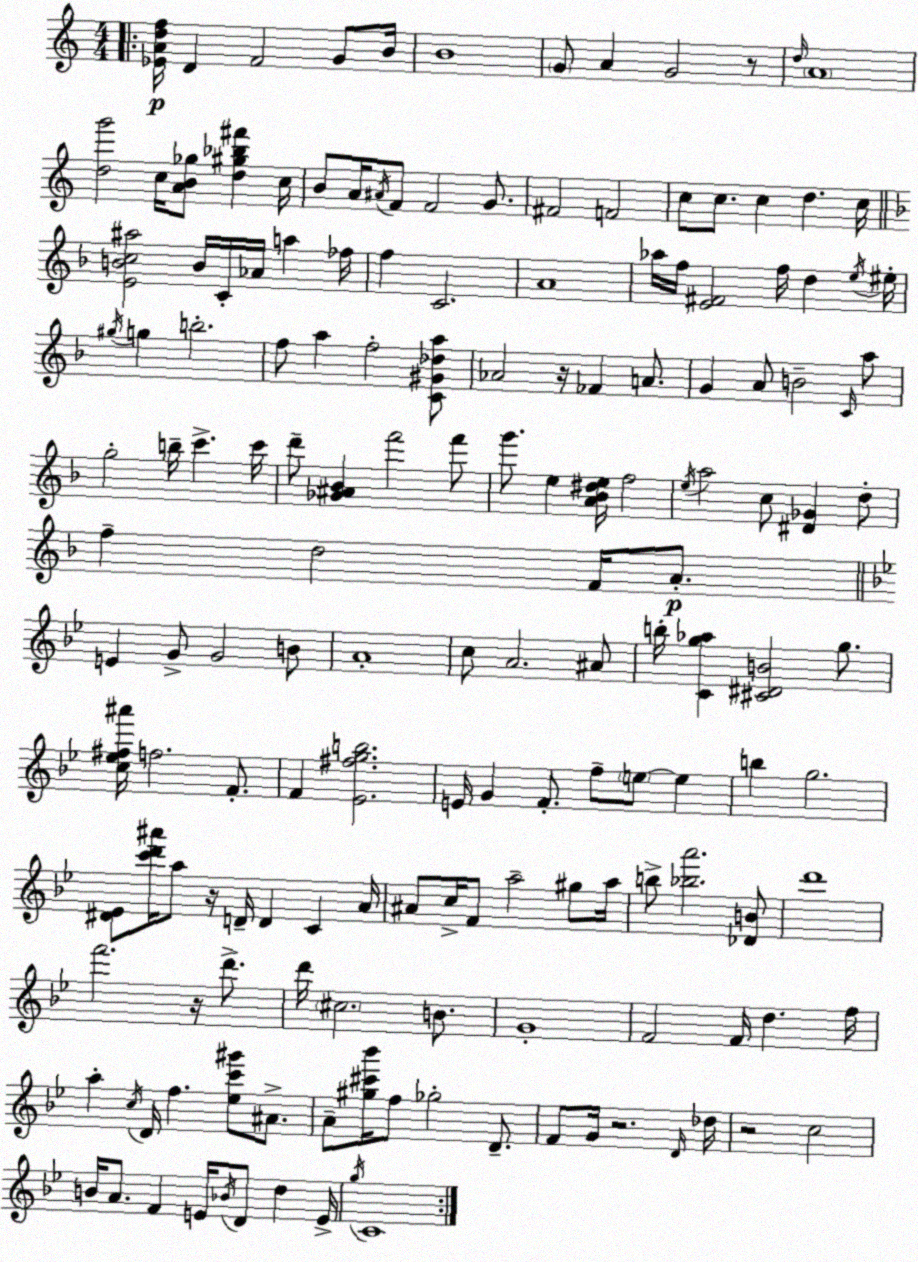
X:1
T:
M:4/4
L:1/8
K:Am
|: !p![_EAdf]/2 D2 F4 G B/2 | B8 | G A2 G4 z | {d/2} A8 |
[dg']4 c/2 [AB_g] [d^g_b^f']2 c/2 | B A/2 {/^A/2} F F4 G3/2 | ^F4 =F4 | c c3/2 c2 d3 c/2 ||
K:Dm
[E=Bc^a]4 =B/2 .C/2 _A/2 =a2 _f/2 | f2 C6 | A8 | _a/2 f/2 [E^F]4 =f/2 d2 {/e/2} .^e/2 |
{/^g/2} =g2 .=b6 | f a2 .f4 [C^G_da] | _A4 z/2 _F2 =A3/2 | G2 A !tenuto!=B4 {C/2} a |
.g4 !tenuto!=b/2 !accent!c'3 c'/2 | !tenuto!d' [_G^AB]2 f'4 f' | g'3/2 e2 [AB^de]/2 f4 | {/e/2} a4 c [^D_G]2 .=d |
!tenuto!f2 d4 F/2 !p!.A3/2 ||
K:Bb
=E2 !accent!G G4 =B | .A8 | c A6 ^A | .=b/2 [Cg_a]2 [^C^D=B]4 g3/2 |
[ce^f^a']/2 =f6 .=F3/2 | F2 [E^fg=b]6 | =E/2 G2 .F3/2 !tenuto!f =e- =e2 | =b2 g6 |
[^DE] [c'=d'^a']/2 =a z/2 !tenuto!=D/2 =D2 C2 =A/2 | ^A !accent!c/2 F !tenuto!=a4 ^g =a/2 | !accent!=b [_ba']6 [_D=B] | d'8 |
f'6 z/2 !accent!d'3/2 | d'/2 ^c6 =B3/2 | .G8 | F4 F/2 d3 f/2 |
.a2 {/c/2} D/2 f3 [ec'^g'] !accent!^A3/2 | !tenuto!A [^g^c'b']/2 f ._g4 !tenuto!D3/2 | F G/2 z6 {D/2} _d/2 | z4 c4 |
=B/2 A3/2 F2 =E/2 {/_B/2} D d2 !accent!=E/2 | {/g/2} C8 :|